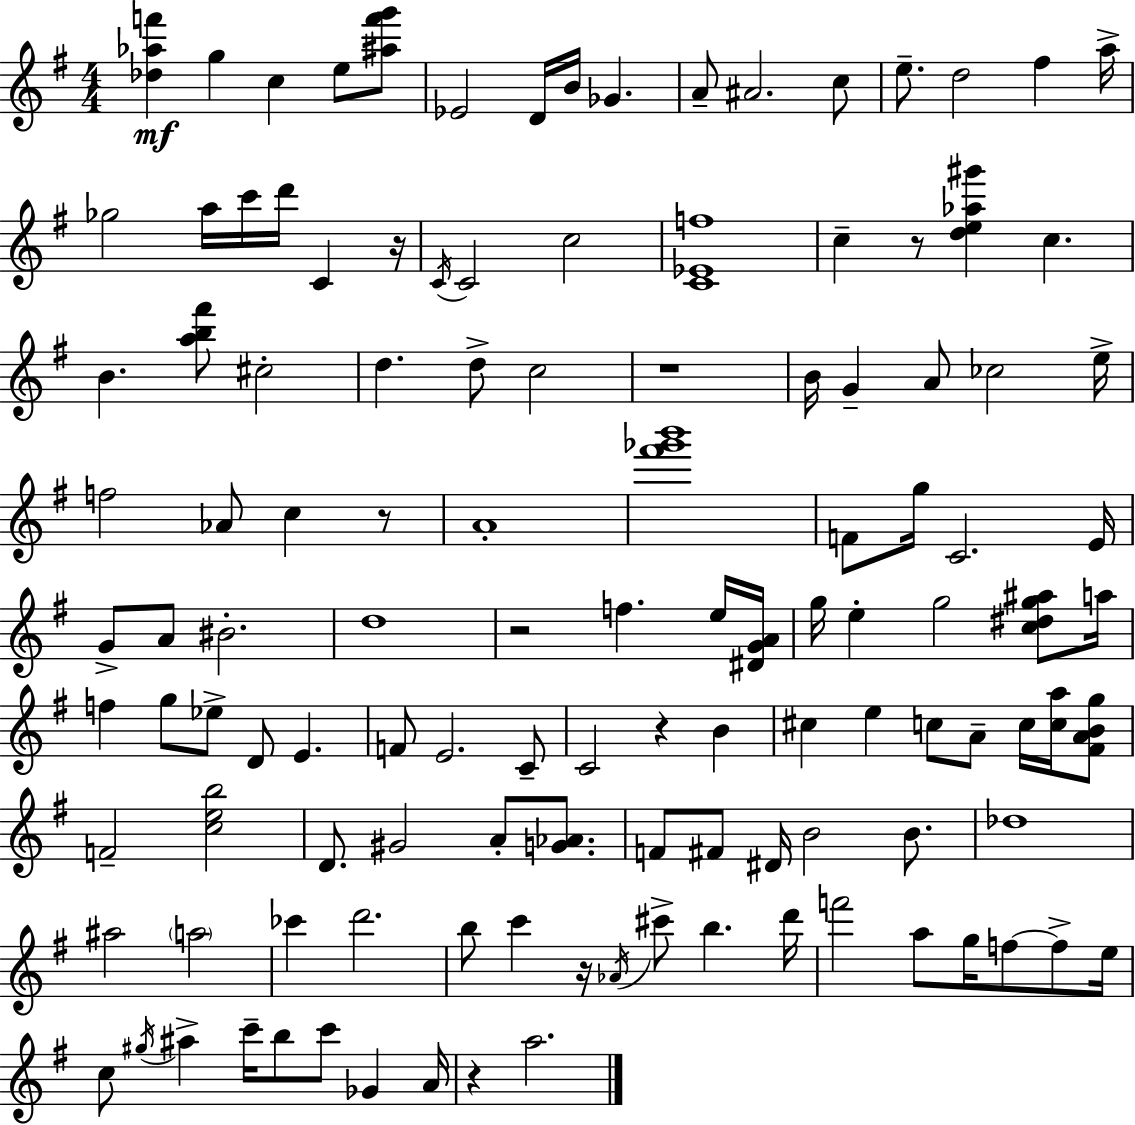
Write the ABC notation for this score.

X:1
T:
M:4/4
L:1/8
K:G
!mf![_d_a=f']2 g2 c2 e [^a=f'g'] | _E4 D/2 B/2 _G3 | !tenuto!A ^A6 c | !tenuto!e3/2 d4 f2 !accent!a/2 |
_g4 a/2 c'/2 d'/2 C2 z/2 | {/C/2} C4 c4 | [C_E=f]8 | !tenuto!c2 z [de_a^g']2 c3 |
B3 [abf'] .^c4 | d3 !accent!d c4 | z8 | B/2 !tenuto!G2 A _c4 !accent!e/2 |
=f4 _A c2 z | .A8 | [f'_g'b']8 | =F g/2 C6 E/2 |
!accent!G A .^B6 | d8 | z4 =f3 e/2 [^DGA]/2 | g/2 .e2 g4 [c^dg^a] =a/2 |
=f2 g !accent!_e D =E3 | =F E6 !tenuto!C | C4 z2 B2 | ^c2 e2 =c !tenuto!A =c/2 [=ca]/2 [FABg] |
!tenuto!=F4 [ceb]4 | D3/2 ^G4 .A [=G_A]3/2 | =F ^F ^D/2 B4 B3/2 | _d8 |
^a4 =a4 | _c'2 d'6 | b c'2 z/2 {/_A/2} !accent!^c' b3 d'/2 | =f'4 a g/2 =f- !accent!=f e/2 |
c {/^g/2} !accent!^a2 !tenuto!c'/2 b c' _G2 =A/2 | z2 a6 |]